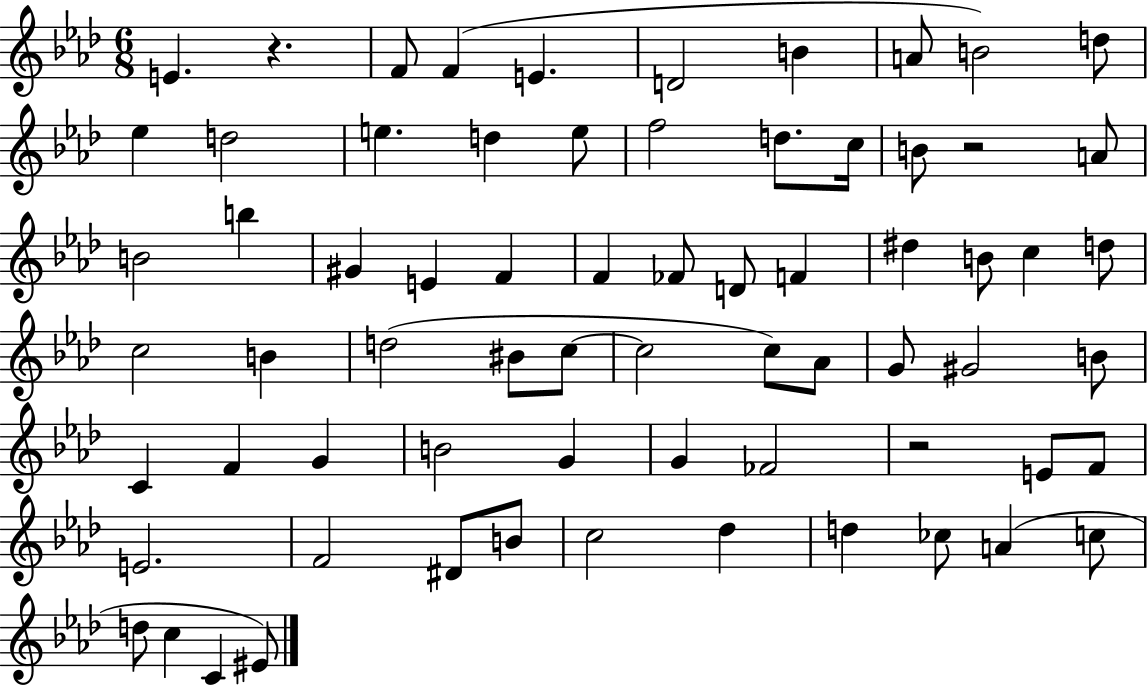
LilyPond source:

{
  \clef treble
  \numericTimeSignature
  \time 6/8
  \key aes \major
  e'4. r4. | f'8 f'4( e'4. | d'2 b'4 | a'8 b'2) d''8 | \break ees''4 d''2 | e''4. d''4 e''8 | f''2 d''8. c''16 | b'8 r2 a'8 | \break b'2 b''4 | gis'4 e'4 f'4 | f'4 fes'8 d'8 f'4 | dis''4 b'8 c''4 d''8 | \break c''2 b'4 | d''2( bis'8 c''8~ | c''2 c''8) aes'8 | g'8 gis'2 b'8 | \break c'4 f'4 g'4 | b'2 g'4 | g'4 fes'2 | r2 e'8 f'8 | \break e'2. | f'2 dis'8 b'8 | c''2 des''4 | d''4 ces''8 a'4( c''8 | \break d''8 c''4 c'4 eis'8) | \bar "|."
}